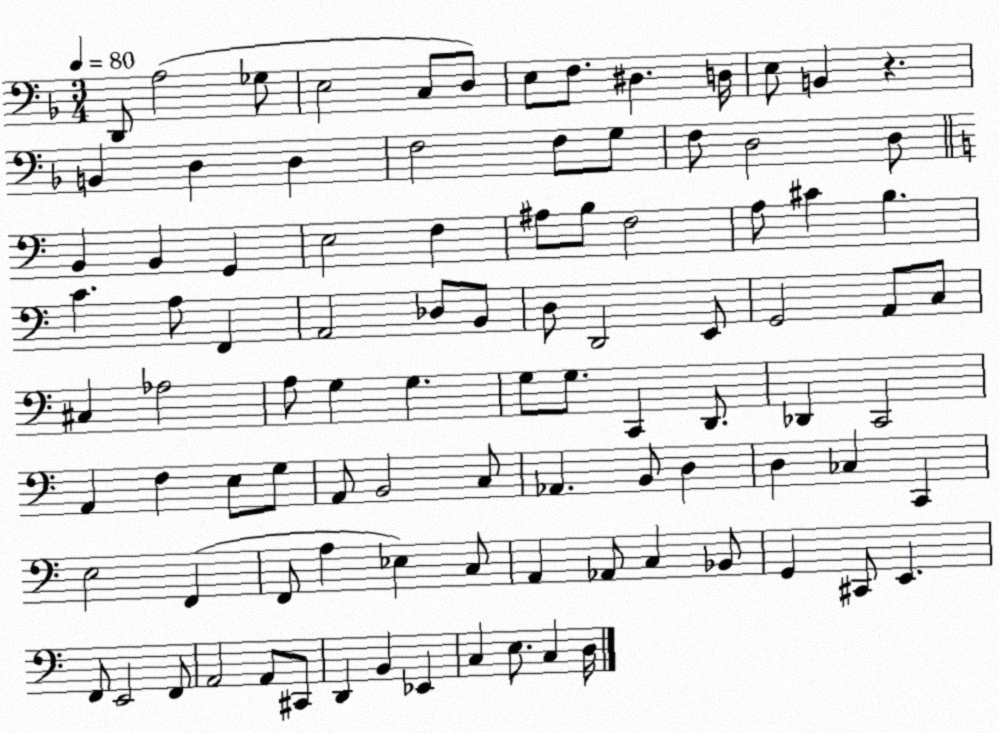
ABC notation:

X:1
T:
M:3/4
L:1/8
Q:1/4=80
K:F clef=bass
D,, (A,4 _G, | E,4 C, D,) | E, F,3/2 ^D,3 =D,/2 | E, =B,,2 z3 |
=B,,2 D,2 D,2 | F,4 F, G, | F, D,4 D, ||
K:Am clef=bass
B,,2 B,,2 G,,2 | E,4 F,2 | ^A, B, F,4 | A, ^C2 B,3 |
C3 A, F,,2 | A,,4 _D, B,, | D, D,,4 E,, | G,,4 A,, C, |
^C,2 _A,4 | A, G,2 G,3 | G, G,3/2 C,,2 D,,3/2 | _D,,2 C,,4 |
A,,2 F,2 E, G, | A,, B,,4 C, | _A,,3 B,, D,2 | D,2 _C,2 =C,,2 |
E,4 (F,,2 | F,, A,2 _E,2) C, | A,,2 _A,, C,2 _B,, | G,,2 ^C,, E,,3 |
F,, E,,4 F,, | A,,4 A,, ^C,, | D,,2 B,,2 _E,,2 | C,2 E,3/2 C,2 D,/2 |]